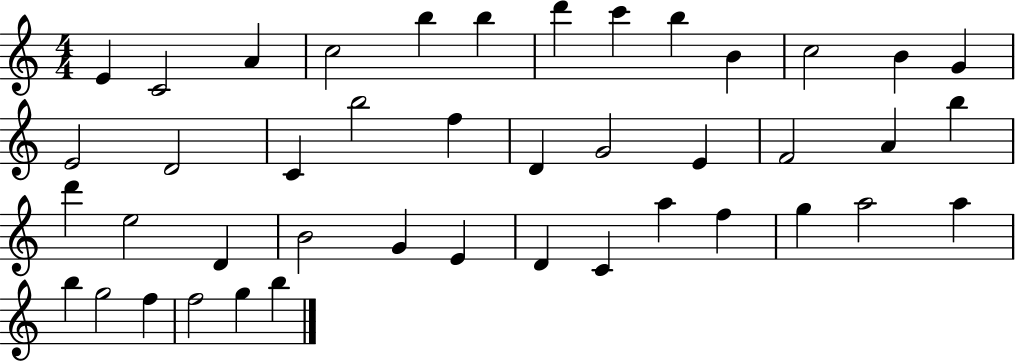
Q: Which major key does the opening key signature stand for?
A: C major